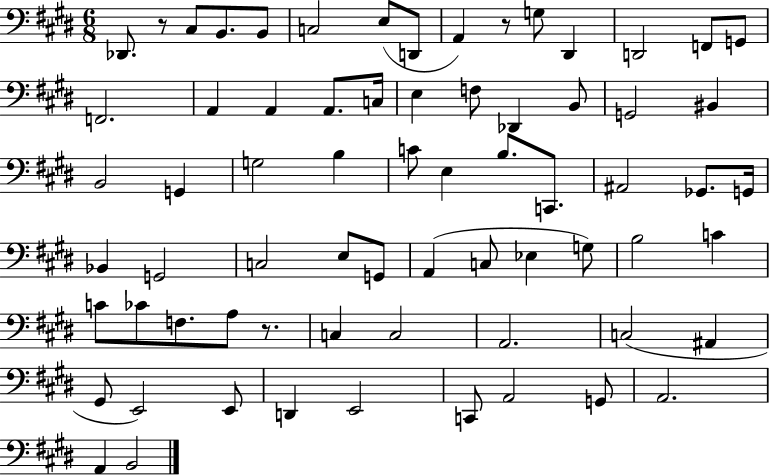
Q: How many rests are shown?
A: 3